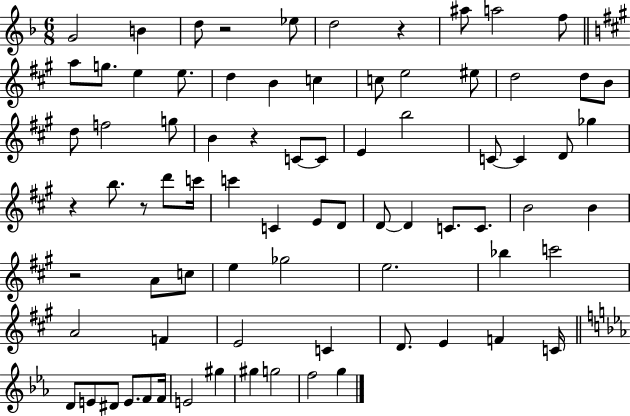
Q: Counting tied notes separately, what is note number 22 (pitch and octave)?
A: D5